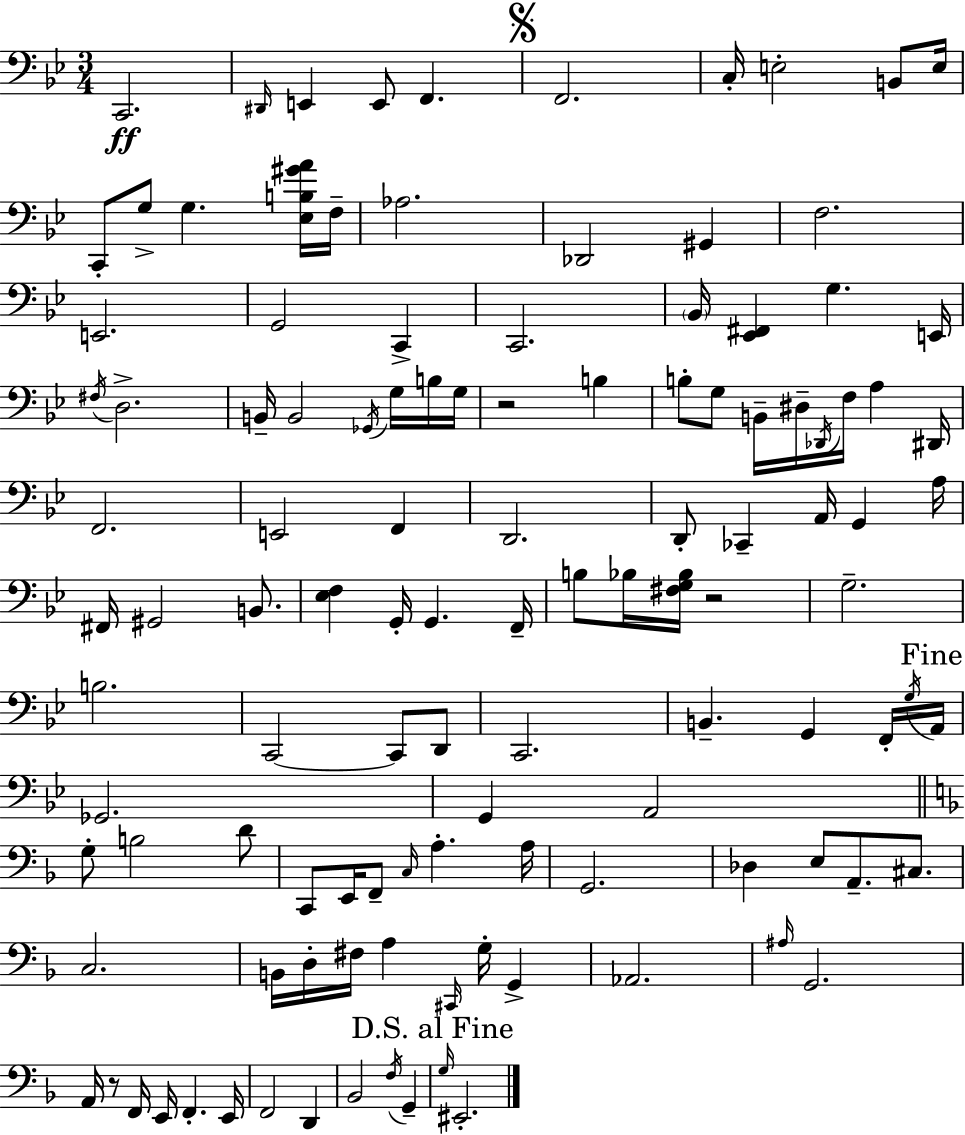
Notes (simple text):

C2/h. {D#2/s} E2/q E2/e F2/q. F2/h. C3/s E3/h B2/e E3/s C2/e G3/e G3/q. [Eb3,B3,G#4,A4]/s F3/s Ab3/h. Db2/h G#2/q F3/h. E2/h. G2/h C2/q C2/h. Bb2/s [Eb2,F#2]/q G3/q. E2/s {F#3/s} D3/h. B2/s B2/h {Gb2/s} G3/s B3/s G3/s R/h B3/q B3/e G3/e B2/s D#3/s {Db2/s} F3/s A3/q D#2/s F2/h. E2/h F2/q D2/h. D2/e Cb2/q A2/s G2/q A3/s F#2/s G#2/h B2/e. [Eb3,F3]/q G2/s G2/q. F2/s B3/e Bb3/s [F#3,G3,Bb3]/s R/h G3/h. B3/h. C2/h C2/e D2/e C2/h. B2/q. G2/q F2/s {G3/s} A2/s Gb2/h. G2/q A2/h G3/e B3/h D4/e C2/e E2/s F2/e {C3/s} A3/q. A3/s G2/h. Db3/q E3/e A2/e. C#3/e. C3/h. B2/s D3/s F#3/s A3/q {C#2/s} G3/s G2/q Ab2/h. {A#3/s} G2/h. A2/s R/e F2/s E2/s F2/q. E2/s F2/h D2/q Bb2/h {F3/s} G2/q {G3/s} E#2/h.